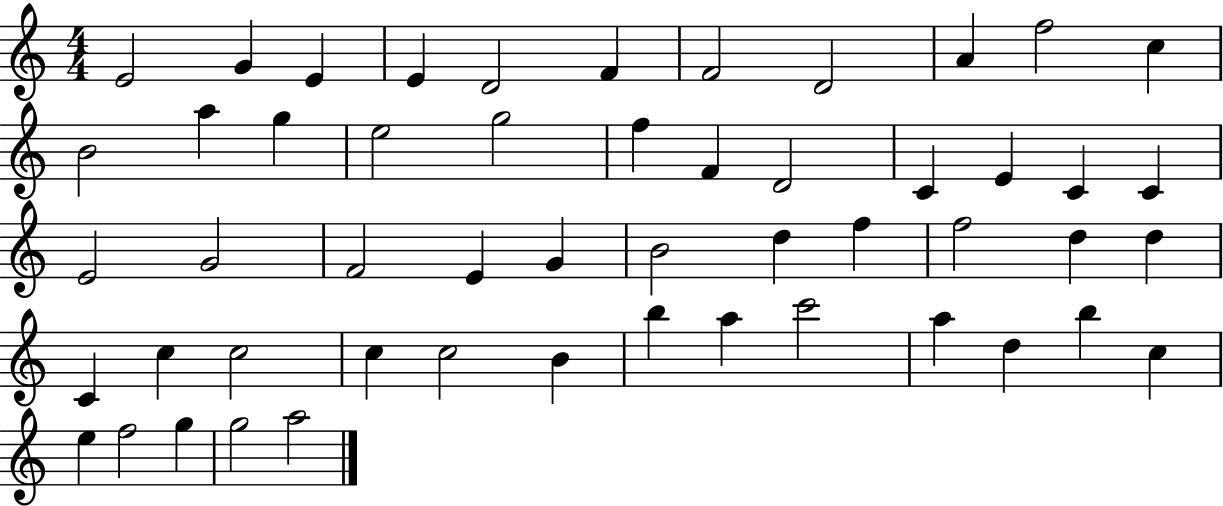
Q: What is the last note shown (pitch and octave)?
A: A5